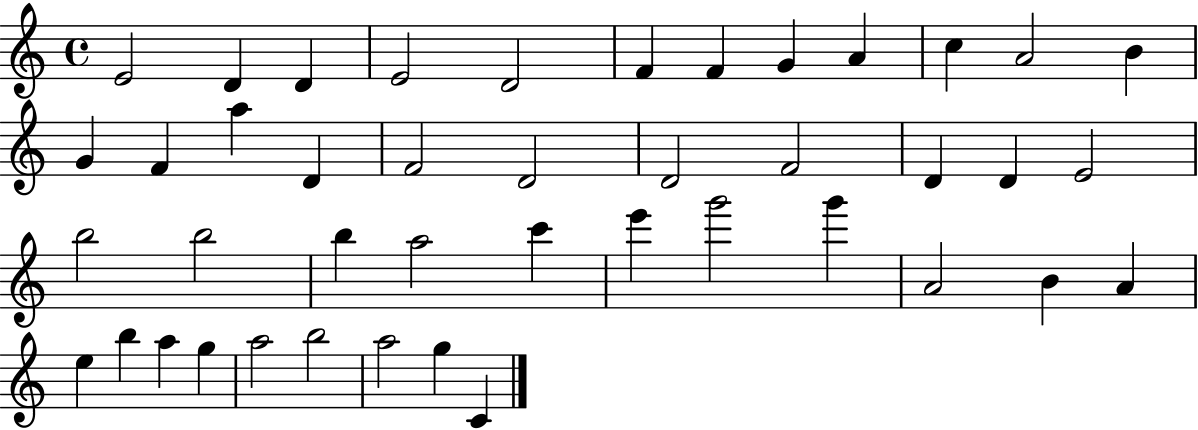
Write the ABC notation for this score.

X:1
T:
M:C
L:1/8
K:C
E4 D2 D2 | E4 D4 | F2 F2 G2 A2 | c2 A4 B2 |
G2 F2 a2 D2 | F4 D4 | D4 F4 | D2 D2 E4 |
b4 b4 | b2 a4 c'2 | e'2 g'4 g'2 | A4 B2 A2 |
e2 b2 a2 g2 | a4 b4 | a4 g2 C2 |]